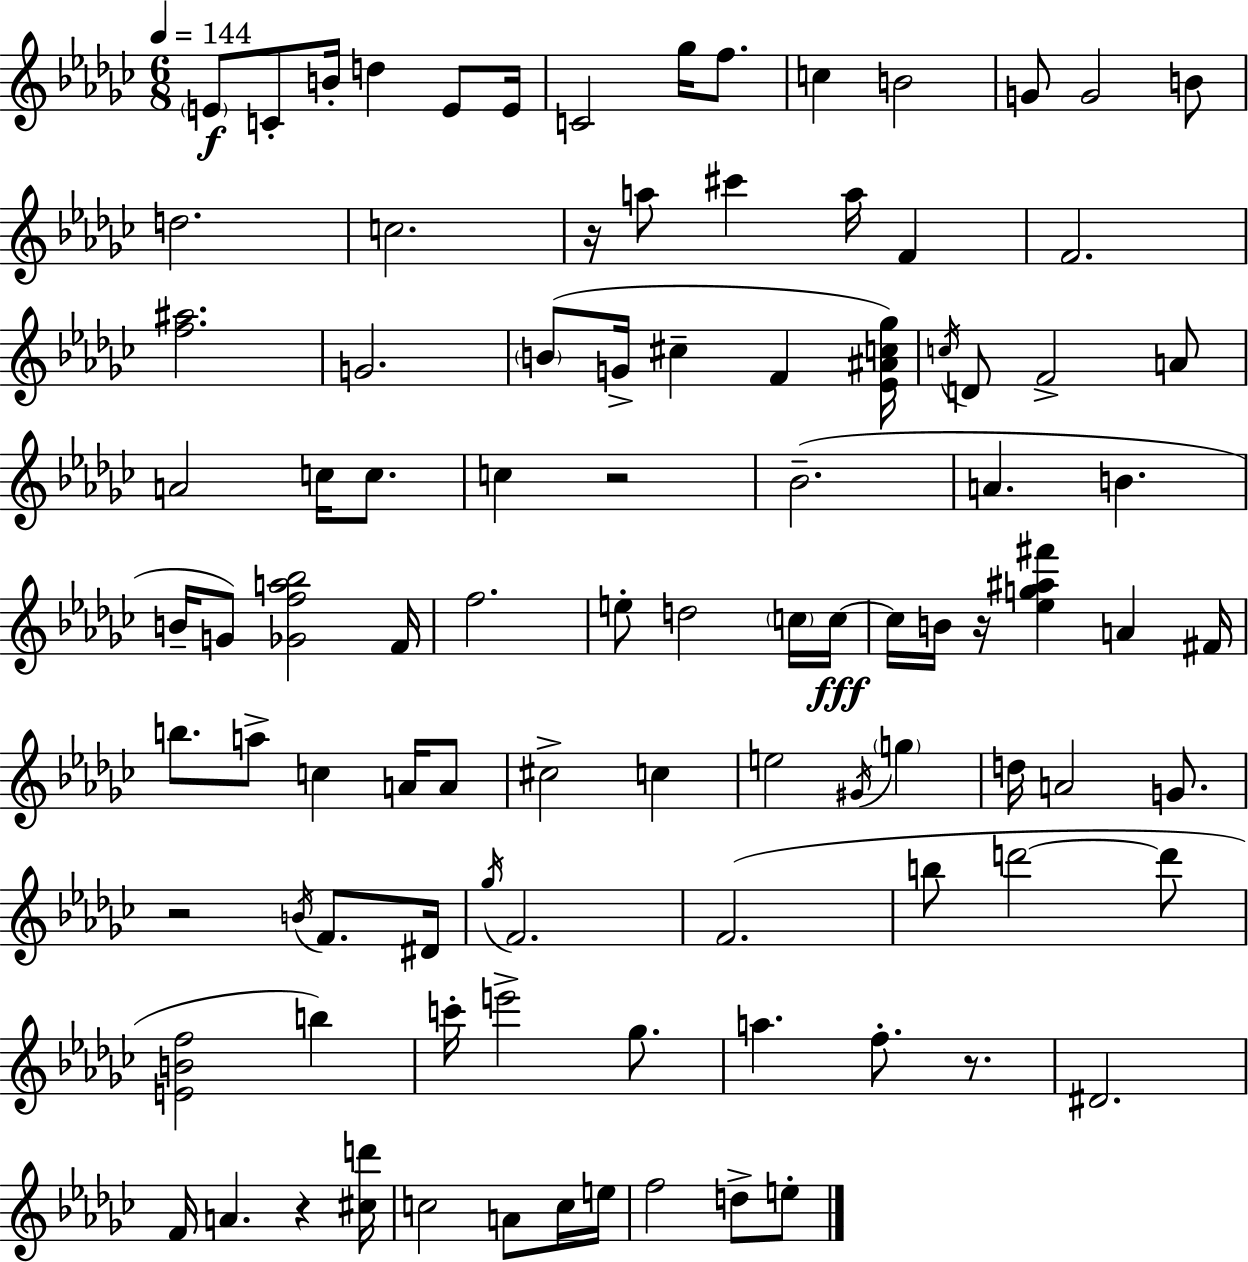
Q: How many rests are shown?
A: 6